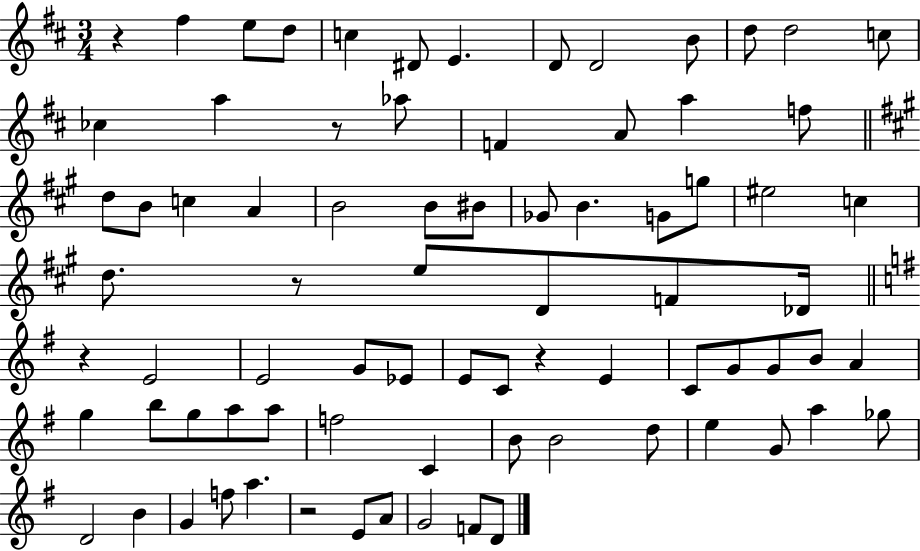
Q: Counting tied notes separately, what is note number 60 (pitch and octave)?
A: E5